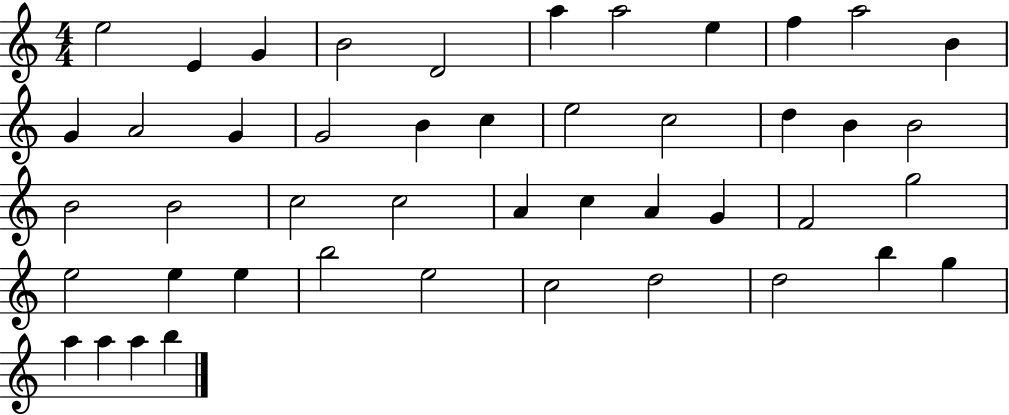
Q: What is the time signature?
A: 4/4